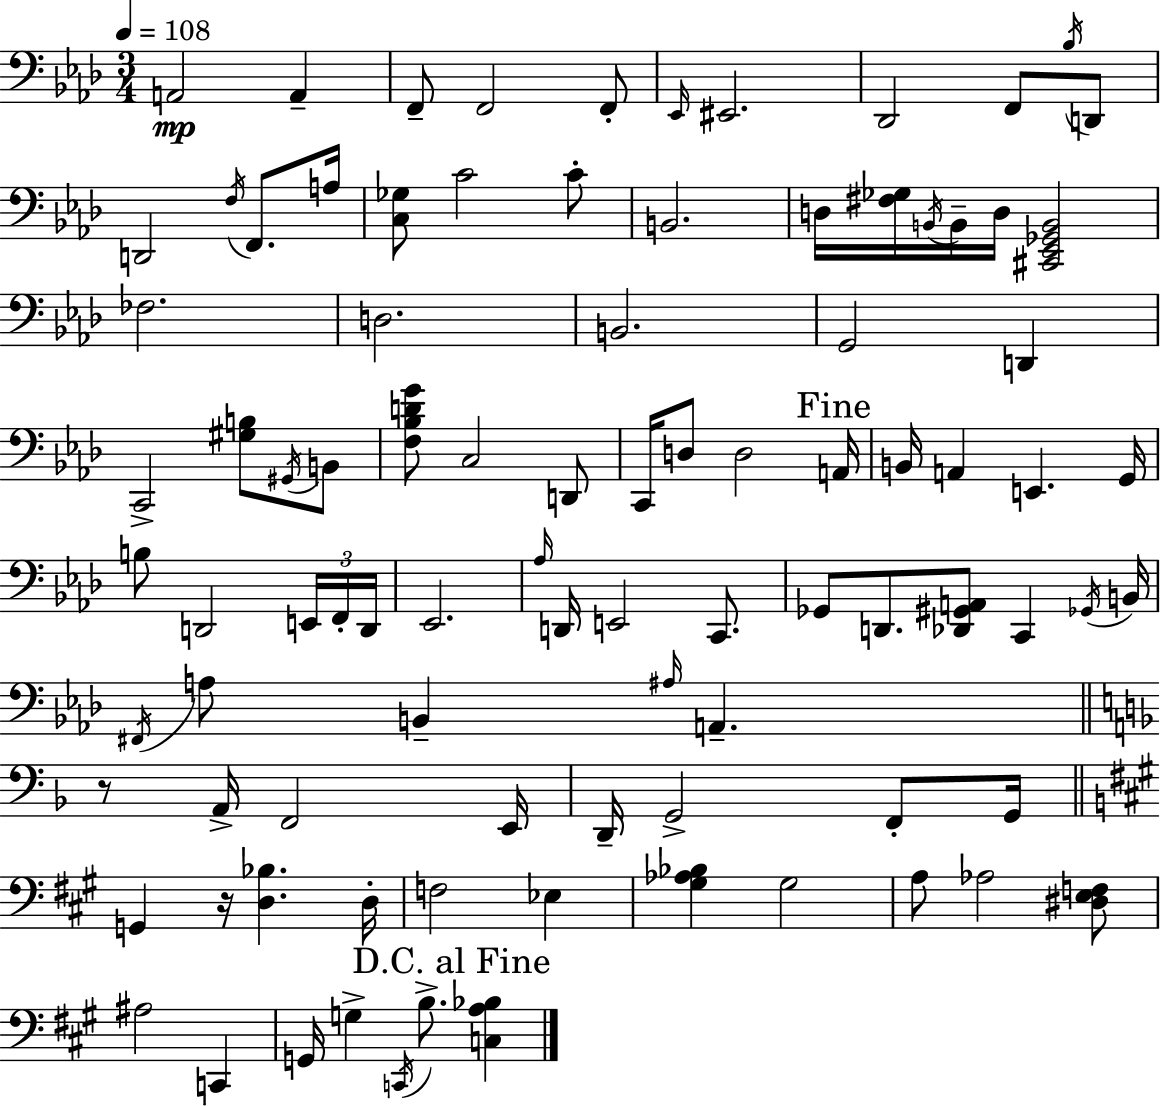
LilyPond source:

{
  \clef bass
  \numericTimeSignature
  \time 3/4
  \key f \minor
  \tempo 4 = 108
  a,2\mp a,4-- | f,8-- f,2 f,8-. | \grace { ees,16 } eis,2. | des,2 f,8 \acciaccatura { bes16 } d,8 | \break d,2 \acciaccatura { f16 } f,8. a16 | <c ges>8 c'2 c'8-. | b,2. | d16 <fis ges>16 \acciaccatura { b,16 } b,16-- d16 <cis, ees, ges, b,>2 | \break fes2. | d2. | b,2. | g,2 d,4 | \break c,2-> <gis b>8 \acciaccatura { gis,16 } b,8 | <f bes d' g'>8 c2 d,8 | c,16 d8 d2 a,16 | \once \override Score.RehearsalMark.break-visibility = #begin-of-line-invisible \once \override Score.RehearsalMark.self-alignment-X = #RIGHT \mark "Fine" b,16 a,4 e,4. g,16 | \break b8 d,2 \tuplet 3/2 { e,16 f,16-. d,16 } | ees,2. | \grace { aes16 } d,16 e,2 c,8. | ges,8 d,8. <des, gis, a,>8 c,4 \acciaccatura { ges,16 } b,16 | \break \acciaccatura { fis,16 } a8 b,4-- \grace { ais16 } a,4.-- | \bar "||" \break \key d \minor r8 a,16-> f,2 e,16 | d,16-- g,2-> f,8-. g,16 | \bar "||" \break \key a \major g,4 r16 <d bes>4. d16-. | f2 ees4 | <gis aes bes>4 gis2 | a8 aes2 <dis e f>8 | \break ais2 c,4 | g,16 g4-> \acciaccatura { c,16 } b8.-> <c a bes>4 | \once \override Score.RehearsalMark.break-visibility = #begin-of-line-invisible \once \override Score.RehearsalMark.self-alignment-X = #RIGHT \mark "D.C. al Fine" \bar "|."
}